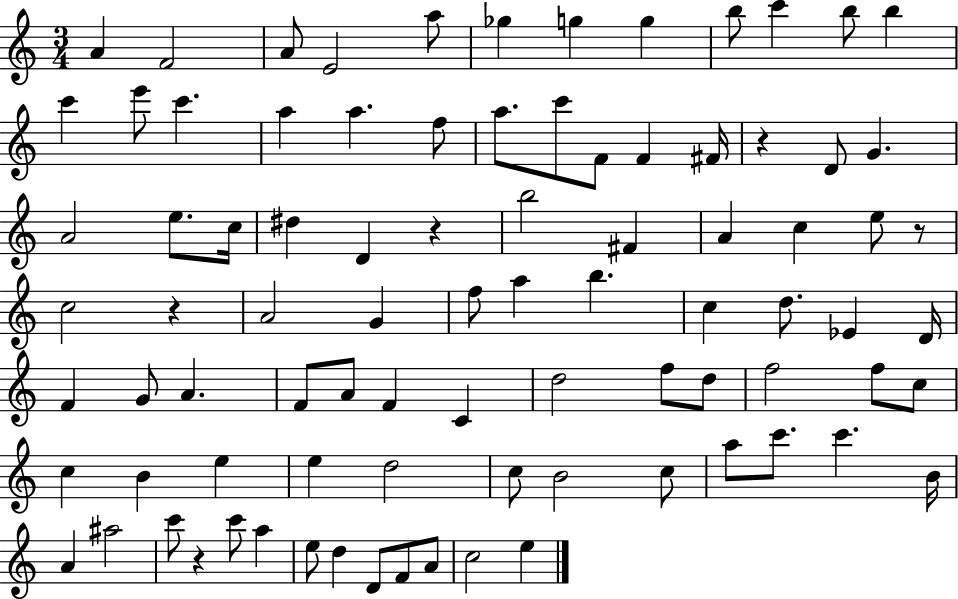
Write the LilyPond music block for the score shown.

{
  \clef treble
  \numericTimeSignature
  \time 3/4
  \key c \major
  a'4 f'2 | a'8 e'2 a''8 | ges''4 g''4 g''4 | b''8 c'''4 b''8 b''4 | \break c'''4 e'''8 c'''4. | a''4 a''4. f''8 | a''8. c'''8 f'8 f'4 fis'16 | r4 d'8 g'4. | \break a'2 e''8. c''16 | dis''4 d'4 r4 | b''2 fis'4 | a'4 c''4 e''8 r8 | \break c''2 r4 | a'2 g'4 | f''8 a''4 b''4. | c''4 d''8. ees'4 d'16 | \break f'4 g'8 a'4. | f'8 a'8 f'4 c'4 | d''2 f''8 d''8 | f''2 f''8 c''8 | \break c''4 b'4 e''4 | e''4 d''2 | c''8 b'2 c''8 | a''8 c'''8. c'''4. b'16 | \break a'4 ais''2 | c'''8 r4 c'''8 a''4 | e''8 d''4 d'8 f'8 a'8 | c''2 e''4 | \break \bar "|."
}